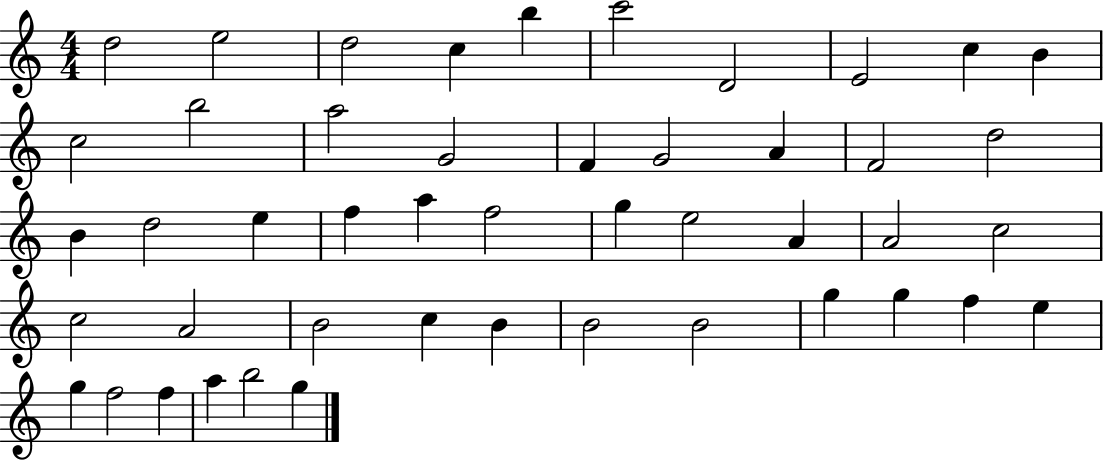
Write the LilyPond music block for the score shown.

{
  \clef treble
  \numericTimeSignature
  \time 4/4
  \key c \major
  d''2 e''2 | d''2 c''4 b''4 | c'''2 d'2 | e'2 c''4 b'4 | \break c''2 b''2 | a''2 g'2 | f'4 g'2 a'4 | f'2 d''2 | \break b'4 d''2 e''4 | f''4 a''4 f''2 | g''4 e''2 a'4 | a'2 c''2 | \break c''2 a'2 | b'2 c''4 b'4 | b'2 b'2 | g''4 g''4 f''4 e''4 | \break g''4 f''2 f''4 | a''4 b''2 g''4 | \bar "|."
}